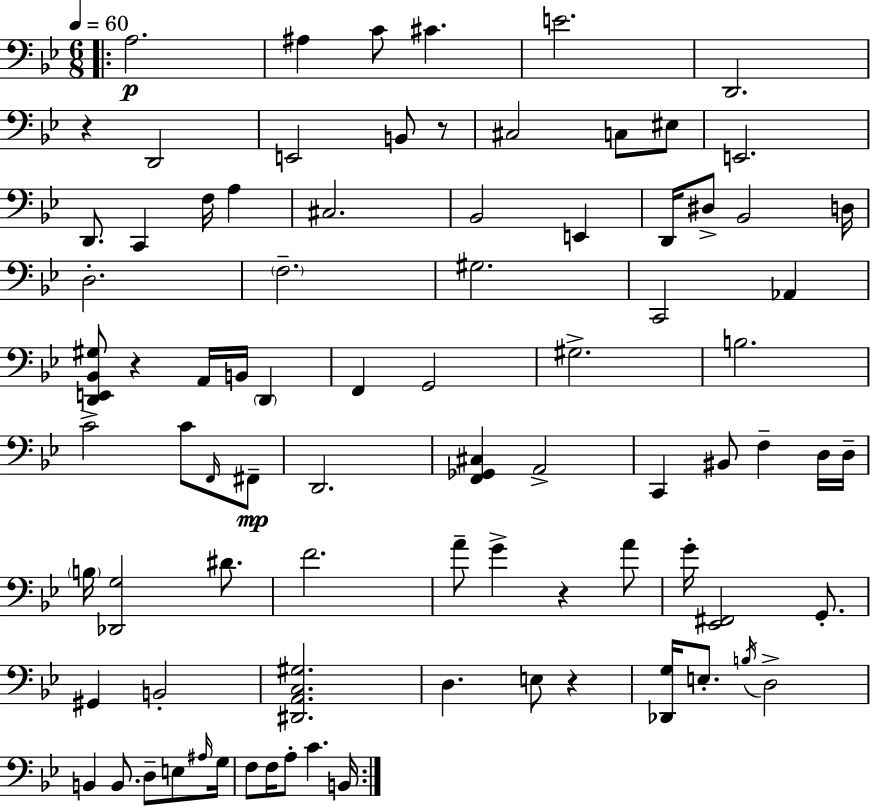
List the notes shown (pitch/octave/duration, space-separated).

A3/h. A#3/q C4/e C#4/q. E4/h. D2/h. R/q D2/h E2/h B2/e R/e C#3/h C3/e E#3/e E2/h. D2/e. C2/q F3/s A3/q C#3/h. Bb2/h E2/q D2/s D#3/e Bb2/h D3/s D3/h. F3/h. G#3/h. C2/h Ab2/q [D2,E2,Bb2,G#3]/e R/q A2/s B2/s D2/q F2/q G2/h G#3/h. B3/h. C4/h C4/e {F2/s} F#2/e D2/h. [F2,Gb2,C#3]/q A2/h C2/q B#2/e F3/q D3/s D3/s B3/s [Db2,G3]/h D#4/e. F4/h. A4/e G4/q R/q A4/e G4/s [Eb2,F#2]/h G2/e. G#2/q B2/h [D#2,A2,C3,G#3]/h. D3/q. E3/e R/q [Db2,G3]/s E3/e. {B3/s} D3/h B2/q B2/e. D3/e E3/e {A#3/s} G3/s F3/e F3/s A3/e C4/q. B2/s